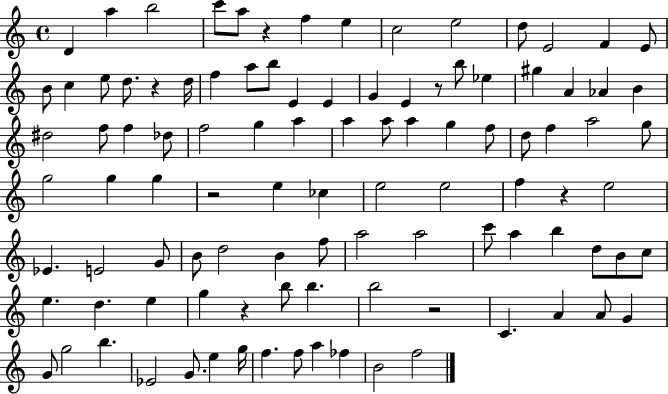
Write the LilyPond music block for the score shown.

{
  \clef treble
  \time 4/4
  \defaultTimeSignature
  \key c \major
  d'4 a''4 b''2 | c'''8 a''8 r4 f''4 e''4 | c''2 e''2 | d''8 e'2 f'4 e'8 | \break b'8 c''4 e''8 d''8. r4 d''16 | f''4 a''8 b''8 e'4 e'4 | g'4 e'4 r8 b''8 ees''4 | gis''4 a'4 aes'4 b'4 | \break dis''2 f''8 f''4 des''8 | f''2 g''4 a''4 | a''4 a''8 a''4 g''4 f''8 | d''8 f''4 a''2 g''8 | \break g''2 g''4 g''4 | r2 e''4 ces''4 | e''2 e''2 | f''4 r4 e''2 | \break ees'4. e'2 g'8 | b'8 d''2 b'4 f''8 | a''2 a''2 | c'''8 a''4 b''4 d''8 b'8 c''8 | \break e''4. d''4. e''4 | g''4 r4 b''8 b''4. | b''2 r2 | c'4. a'4 a'8 g'4 | \break g'8 g''2 b''4. | ees'2 g'8. e''4 g''16 | f''4. f''8 a''4 fes''4 | b'2 f''2 | \break \bar "|."
}